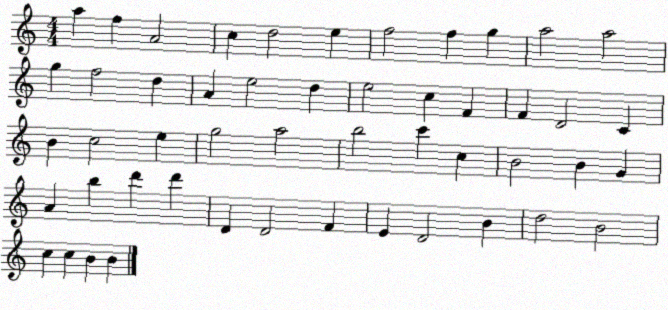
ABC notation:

X:1
T:
M:4/4
L:1/8
K:C
a2 f2 A4 | c2 d4 e2 | f4 f2 g2 | a4 a4 |
g2 f4 d2 | A2 e4 d2 | e4 c2 F2 | F2 D4 C2 |
B2 c4 e2 | g4 a4 | b4 c'2 c2 | B4 B2 G2 |
A2 b2 d'2 d'2 | D2 D4 F2 | E2 D4 B2 | d4 B4 |
c2 c2 B2 B2 |]